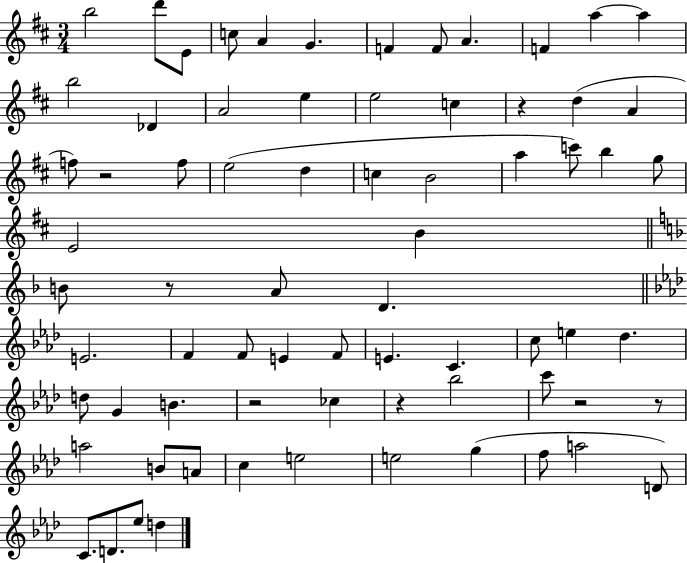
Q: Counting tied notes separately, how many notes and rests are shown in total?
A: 72